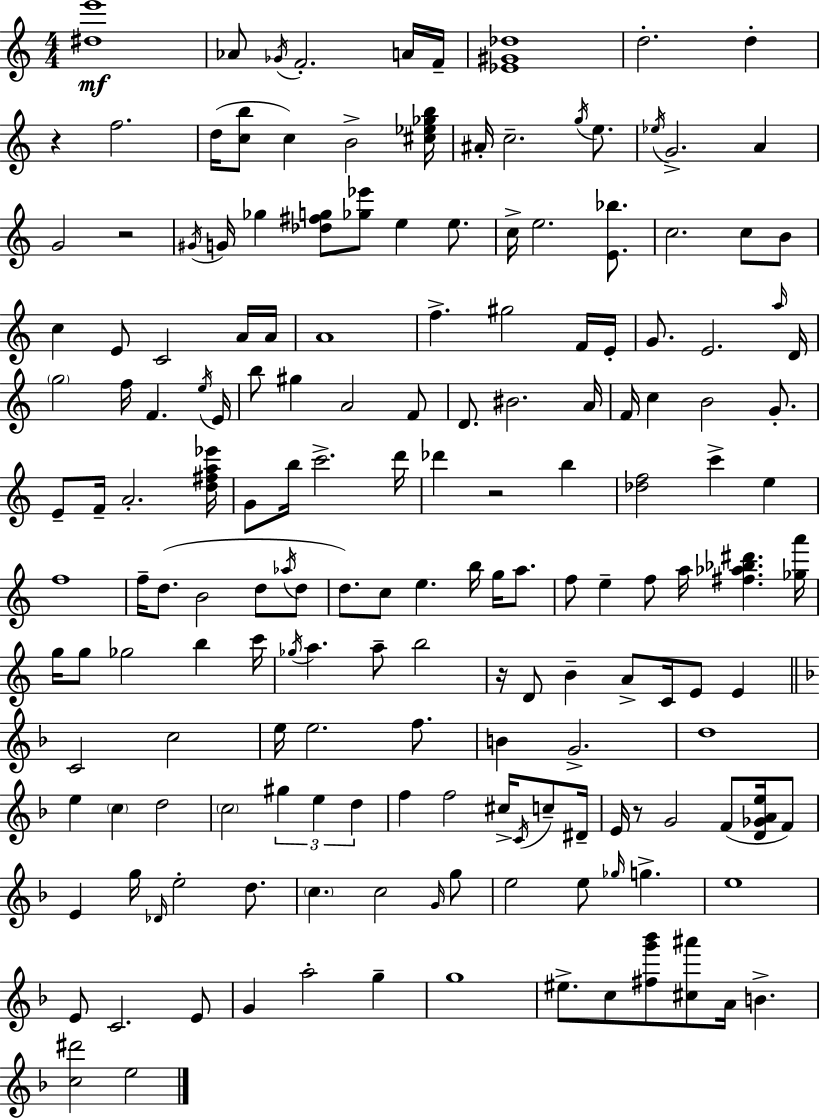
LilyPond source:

{
  \clef treble
  \numericTimeSignature
  \time 4/4
  \key a \minor
  <dis'' e'''>1\mf | aes'8 \acciaccatura { ges'16 } f'2.-. a'16 f'16-- | <ees' gis' des''>1 | d''2.-. d''4-. | \break r4 f''2. | d''16( <c'' b''>8 c''4) b'2-> <cis'' ees'' ges'' b''>16 | ais'16-. c''2.-- \acciaccatura { g''16 } e''8. | \acciaccatura { ees''16 } g'2.-> a'4 | \break g'2 r2 | \acciaccatura { gis'16 } g'16 ges''4 <des'' fis'' g''>8 <ges'' ees'''>8 e''4 e''8. | c''16-> e''2. <e' bes''>8. | c''2. c''8 b'8 | \break c''4 e'8 c'2 a'16 a'16 | a'1 | f''4.-> gis''2 f'16 e'16-. | g'8. e'2. \grace { a''16 } d'16 | \break \parenthesize g''2 f''16 f'4. \acciaccatura { e''16 } e'16 | b''8 gis''4 a'2 f'8 | d'8. bis'2. a'16 | f'16 c''4 b'2 g'8.-. | \break e'8-- f'16-- a'2.-. <d'' fis'' a'' ees'''>16 | g'8 b''16 c'''2.-> d'''16 | des'''4 r2 b''4 | <des'' f''>2 c'''4-> e''4 | \break f''1 | f''16-- d''8.( b'2 d''8 \acciaccatura { aes''16 } d''8 | d''8.) c''8 e''4. b''16 g''16 a''8. | f''8 e''4-- f''8 a''16 <fis'' aes'' bes'' dis'''>4. <ges'' a'''>16 | \break g''16 g''8 ges''2 b''4 c'''16 | \acciaccatura { ges''16 } a''4. a''8-- b''2 | r16 d'8 b'4-- a'8-> c'16 e'8 e'4 | \bar "||" \break \key f \major c'2 c''2 | e''16 e''2. f''8. | b'4 g'2.-> | d''1 | \break e''4 \parenthesize c''4 d''2 | \parenthesize c''2 \tuplet 3/2 { gis''4 e''4 d''4 } | f''4 f''2 cis''16-> \acciaccatura { c'16 } c''8-- dis'16-- | e'16 r8 g'2 f'8( <d' ges' a' e''>16 f'8) | \break e'4 g''16 \grace { des'16 } e''2-. d''8. | \parenthesize c''4. c''2 \grace { g'16 } g''8 | e''2 e''8 \grace { ges''16 } g''4.-> | e''1 | \break e'8 c'2. e'8 | g'4 a''2-. g''4-- | g''1 | eis''8.-> c''8 <fis'' g''' bes'''>8 <cis'' ais'''>8 a'16 b'4.-> | \break <c'' dis'''>2 e''2 | \bar "|."
}